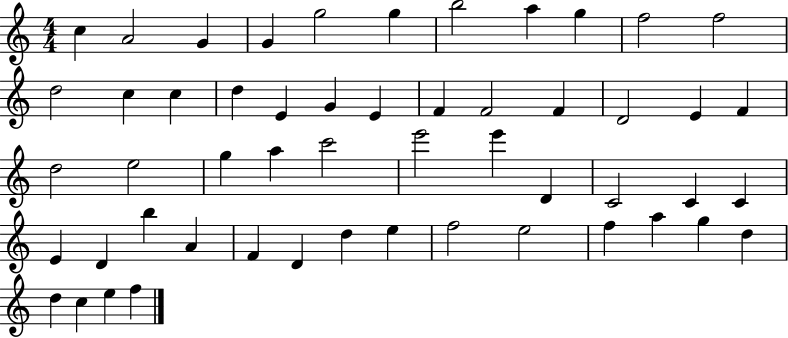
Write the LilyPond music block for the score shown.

{
  \clef treble
  \numericTimeSignature
  \time 4/4
  \key c \major
  c''4 a'2 g'4 | g'4 g''2 g''4 | b''2 a''4 g''4 | f''2 f''2 | \break d''2 c''4 c''4 | d''4 e'4 g'4 e'4 | f'4 f'2 f'4 | d'2 e'4 f'4 | \break d''2 e''2 | g''4 a''4 c'''2 | e'''2 e'''4 d'4 | c'2 c'4 c'4 | \break e'4 d'4 b''4 a'4 | f'4 d'4 d''4 e''4 | f''2 e''2 | f''4 a''4 g''4 d''4 | \break d''4 c''4 e''4 f''4 | \bar "|."
}